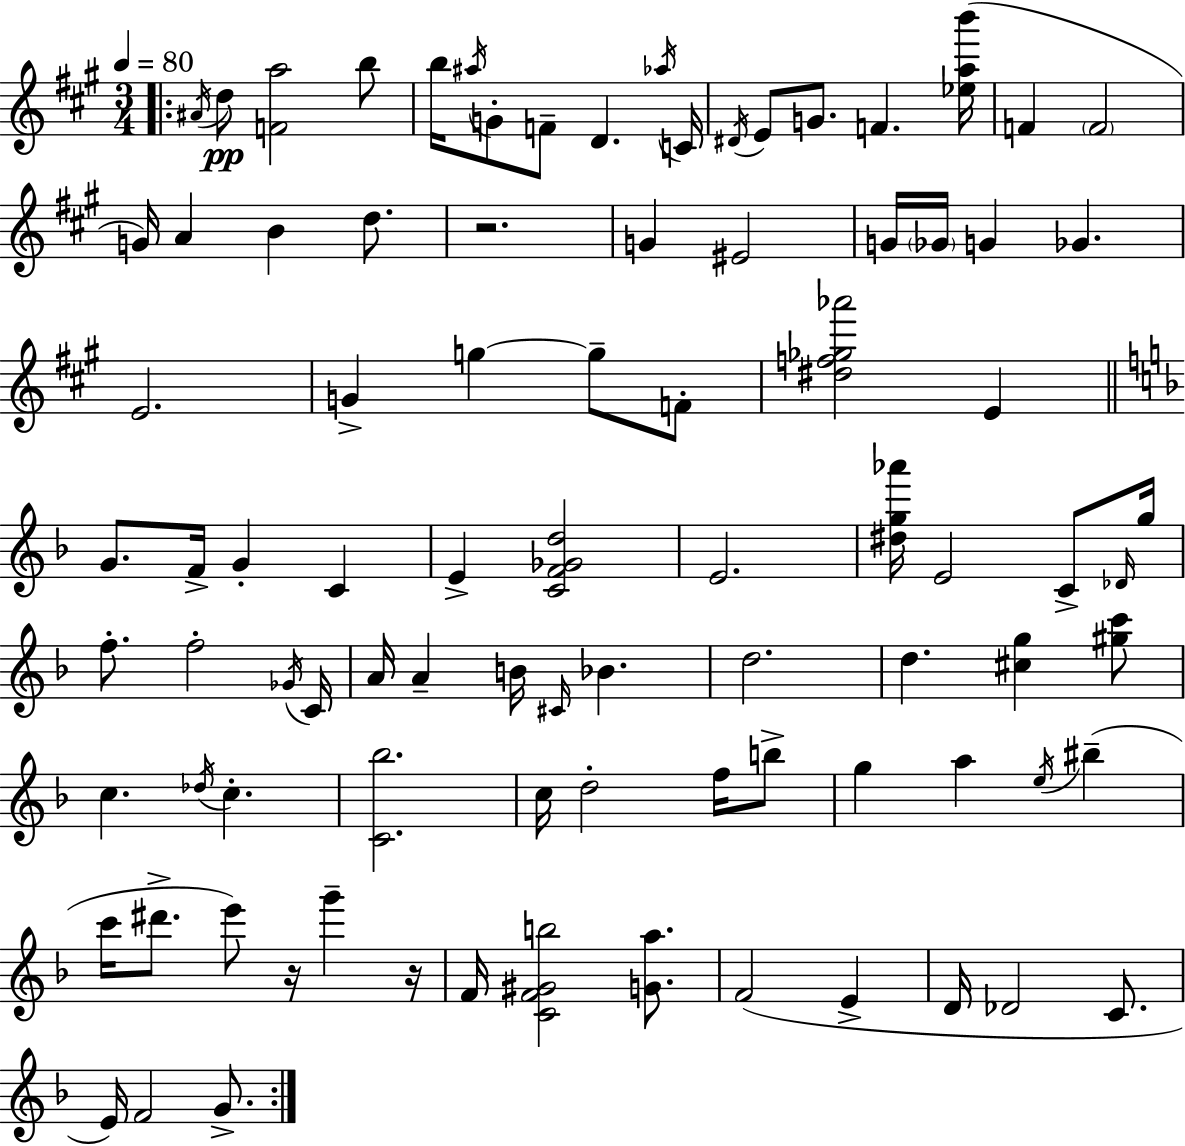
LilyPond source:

{
  \clef treble
  \numericTimeSignature
  \time 3/4
  \key a \major
  \tempo 4 = 80
  \repeat volta 2 { \bar ".|:" \acciaccatura { ais'16 }\pp d''8 <f' a''>2 b''8 | b''16 \acciaccatura { ais''16 } g'8-. f'8-- d'4. \acciaccatura { aes''16 } c'16 | \acciaccatura { dis'16 } e'8 g'8. f'4. <ees'' a'' b'''>16( | f'4 \parenthesize f'2 | \break g'16) a'4 b'4 d''8. | r2. | g'4 eis'2 | g'16 \parenthesize ges'16 g'4 ges'4. | \break e'2. | g'4-> g''4~ g''8-- f'8-. | <dis'' f'' ges'' aes'''>2 e'4 | \bar "||" \break \key d \minor g'8. f'16-> g'4-. c'4 | e'4-> <c' f' ges' d''>2 | e'2. | <dis'' g'' aes'''>16 e'2 c'8-> \grace { des'16 } g''16 | \break f''8.-. f''2-. \acciaccatura { ges'16 } c'16 | a'16 a'4-- b'16 \grace { cis'16 } bes'4. | d''2. | d''4. <cis'' g''>4 <gis'' c'''>8 | \break c''4. \acciaccatura { des''16 } c''4.-. | <c' bes''>2. | c''16 d''2-. f''16 b''8-> | g''4 a''4 \acciaccatura { e''16 } bis''4--( | \break c'''16 dis'''8.-> e'''8) r16 g'''4-- r16 | f'16 <c' f' gis' b''>2 <g' a''>8. | f'2( e'4-> | d'16 des'2 c'8. | \break e'16) f'2 g'8.-> | }
}